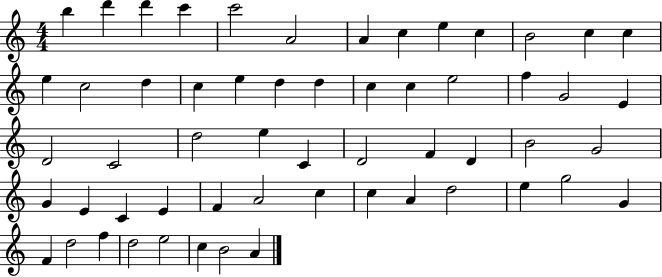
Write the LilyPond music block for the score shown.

{
  \clef treble
  \numericTimeSignature
  \time 4/4
  \key c \major
  b''4 d'''4 d'''4 c'''4 | c'''2 a'2 | a'4 c''4 e''4 c''4 | b'2 c''4 c''4 | \break e''4 c''2 d''4 | c''4 e''4 d''4 d''4 | c''4 c''4 e''2 | f''4 g'2 e'4 | \break d'2 c'2 | d''2 e''4 c'4 | d'2 f'4 d'4 | b'2 g'2 | \break g'4 e'4 c'4 e'4 | f'4 a'2 c''4 | c''4 a'4 d''2 | e''4 g''2 g'4 | \break f'4 d''2 f''4 | d''2 e''2 | c''4 b'2 a'4 | \bar "|."
}